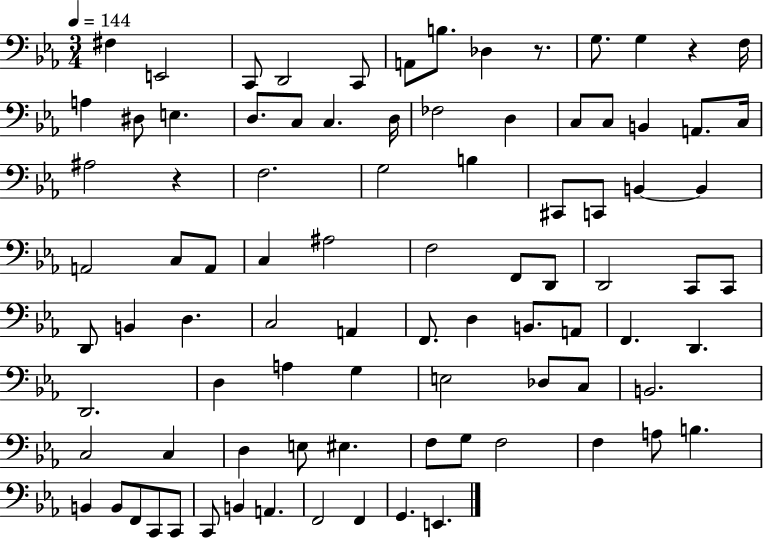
X:1
T:
M:3/4
L:1/8
Q:1/4=144
K:Eb clef=bass
^F,2 =E,,4 | C,, D,,4 C,, | =A,, =B,3/2 _D,2 z3/2 | G,3/2 G,2 z2 F,/2 |
=A,2 ^D, =E,3 | D,3/2 C, C,3 D,/2 | _F,4 D,2 | C, C, =B,,2 =A,,3/2 C,/2 |
^A,4 z2 | F,6 | G,4 =B,2 | ^C,, =C,, =B,,2- =B,,2 |
=A,,4 C, =A,, | C,2 ^A,4 | F,4 F,, D,, | D,,4 C,, C,, |
D,, =B,,2 D,3 | C,4 =A,,2 | F,,3/2 D,2 =B,,3/2 =A,, | F,,3 D,,3 |
D,,6 | D,2 =A,2 G,2 | =E,4 _D, C, | =B,,6 |
C,4 C,2 | D,2 =E, ^E,3 | F, G, F,4 | F,2 =A, =B,3 |
=B,,2 =B,, F,, C,, C,, | C,, =B,,2 =A,,3 | F,,4 F,,2 | G,,3 =E,,3 |]